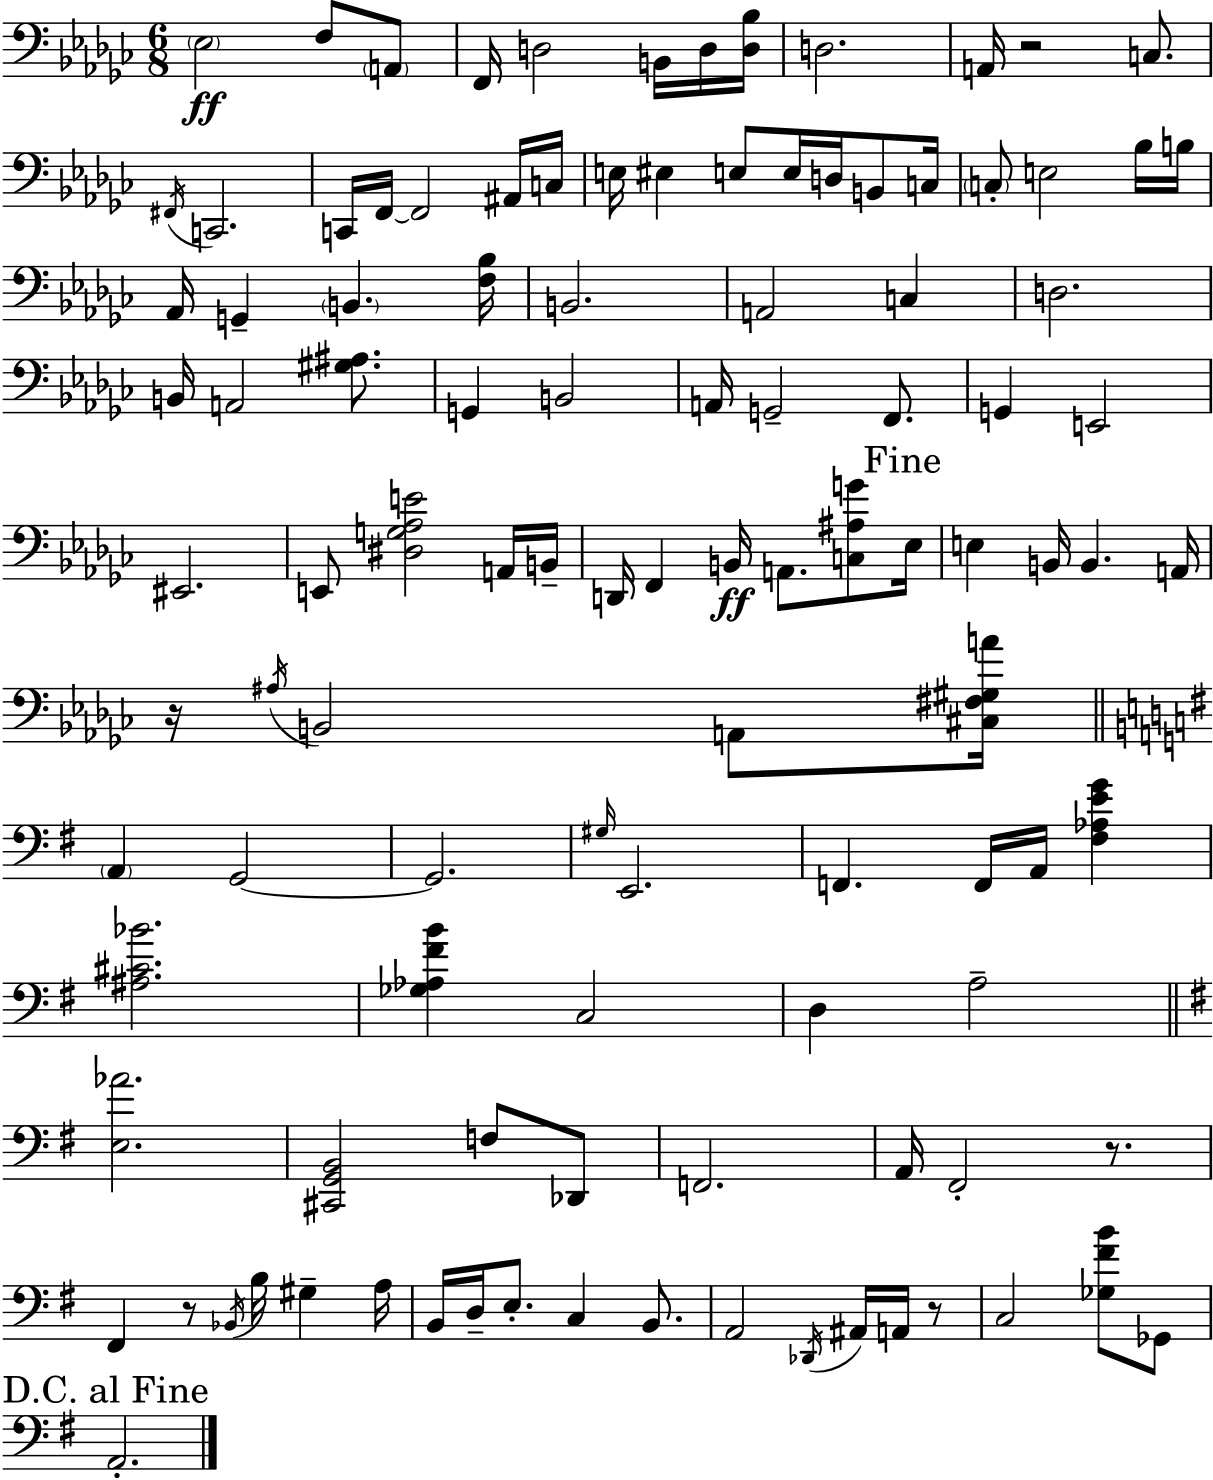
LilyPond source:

{
  \clef bass
  \numericTimeSignature
  \time 6/8
  \key ees \minor
  \parenthesize ees2\ff f8 \parenthesize a,8 | f,16 d2 b,16 d16 <d bes>16 | d2. | a,16 r2 c8. | \break \acciaccatura { fis,16 } c,2. | c,16 f,16~ f,2 ais,16 c16 | e16 eis4 e8 e16 d16 b,8 c16 | \parenthesize c8-. e2 bes16 b16 | \break aes,16 g,4-- \parenthesize b,4. <f bes>16 | b,2. | a,2 c4 | d2. | \break b,16 a,2 <gis ais>8. | g,4 b,2 | a,16 g,2-- f,8. | g,4 e,2 | \break eis,2. | e,8 <dis g aes e'>2 a,16 b,16-- | d,16 f,4 b,16\ff a,8. <c ais g'>8 ees16 | \once \override Score.RehearsalMark.break-visibility = #begin-of-line-invisible \once \override Score.RehearsalMark.self-alignment-X = #RIGHT \mark "Fine" e4 b,16 b,4. a,16 | \break r16 \acciaccatura { ais16 } b,2 a,8 <cis fis gis a'>16 | \bar "||" \break \key g \major \parenthesize a,4 g,2~ | g,2. | \grace { gis16 } e,2. | f,4. f,16 a,16 <fis aes e' g'>4 | \break <ais cis' bes'>2. | <ges aes fis' b'>4 c2 | d4 a2-- | \bar "||" \break \key g \major <e aes'>2. | <cis, g, b,>2 f8 des,8 | f,2. | a,16 fis,2-. r8. | \break fis,4 r8 \acciaccatura { bes,16 } b16 gis4-- a16 | b,16 d16-- e8.-. c4 b,8. | a,2 \acciaccatura { des,16 } ais,16 a,16 r8 | c2 <ges fis' b'>8 ges,8 | \break a,2.-. | \once \override Score.RehearsalMark.break-visibility = #begin-of-line-invisible \once \override Score.RehearsalMark.self-alignment-X = #RIGHT \mark "D.C. al Fine" \bar "|."
}